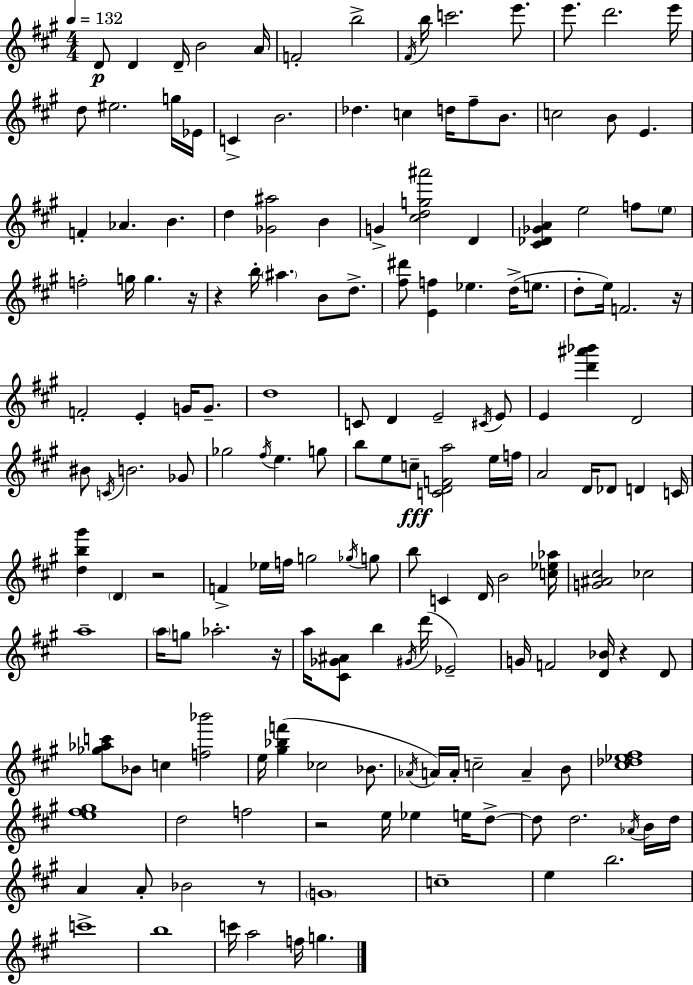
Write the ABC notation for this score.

X:1
T:
M:4/4
L:1/8
Q:1/4=132
K:A
!p!D D2 !tenuto!D/2 B4 A/2 | .=F4 !accent!b4 | {/F/2} b/2 =c'6 e'3/2 | e'3/2 d'6 e'/2 |
d ^e6 =g/2 _E/2 | !accent!=C2 B6 | _d3 =c2 =d/2 !tenuto!f B3/2 | =c4 B E3 |
.=F2 _A3 B3 | d2 [_G^a]4 B2 | !accent!=G2 [cd=g^a']4 D2 | [C_D_GA]2 e4 =f e |
.=f4 =g/2 =g3 z/2 | z2 .b/2 ^a3 B !accent!d3/2 | [f^d'] [E=f]2 _e3 (!accent!=d/2 =e3/2 | .d e/2) =F6 z/2 |
.=F4 .E2 =G/2 !tenuto!=G3/2 | d8 | =C D2 !tenuto!E4 {/^C/2} E | E2 [d'^a'_b']2 D4 |
^B {/=C/2} =B6 _G | _g4 {/f/2} e3 =g | b e !fff!!tenuto!=c [=CD=Fa]4 e/2 =f/2 | A4 D/2 _D =D2 =C/2 |
[dbg']2 D2 z4 | !accent!=F2 _e/2 =f/2 =g4 {/_g/2} =g | b =C2 D/2 B4 [=c_e_a]/2 | [=G^Ac]4 _c4 |
!tenuto!a8 | a/2 =g ._a6 z/2 | a/2 [C_G^A] b2 {/^G/2} (d'/2 !tenuto!_E4) | =G/2 =F4 [D_B]/2 z2 D |
[_g_a=c'] _B =c2 [=f_b']4 | e/2 ([g_b=f']2 _c4 _B3/2 | {/_A/2} =A/2) .=A/2 !tenuto!=c4 !tenuto!=A2 B | [c_d_ef]8 |
[efg]8 | d4 =f4 | z4 e/2 _e2 =e/2 !accent!d- | d d6 {/_A/2} B/2 d/2 |
A2 .A _B4 z | =G8 | !tenuto!=c8 | e2 b6 |
!accent!=c'8 | b8 | =c'/2 a4 =f/2 =g3 |]